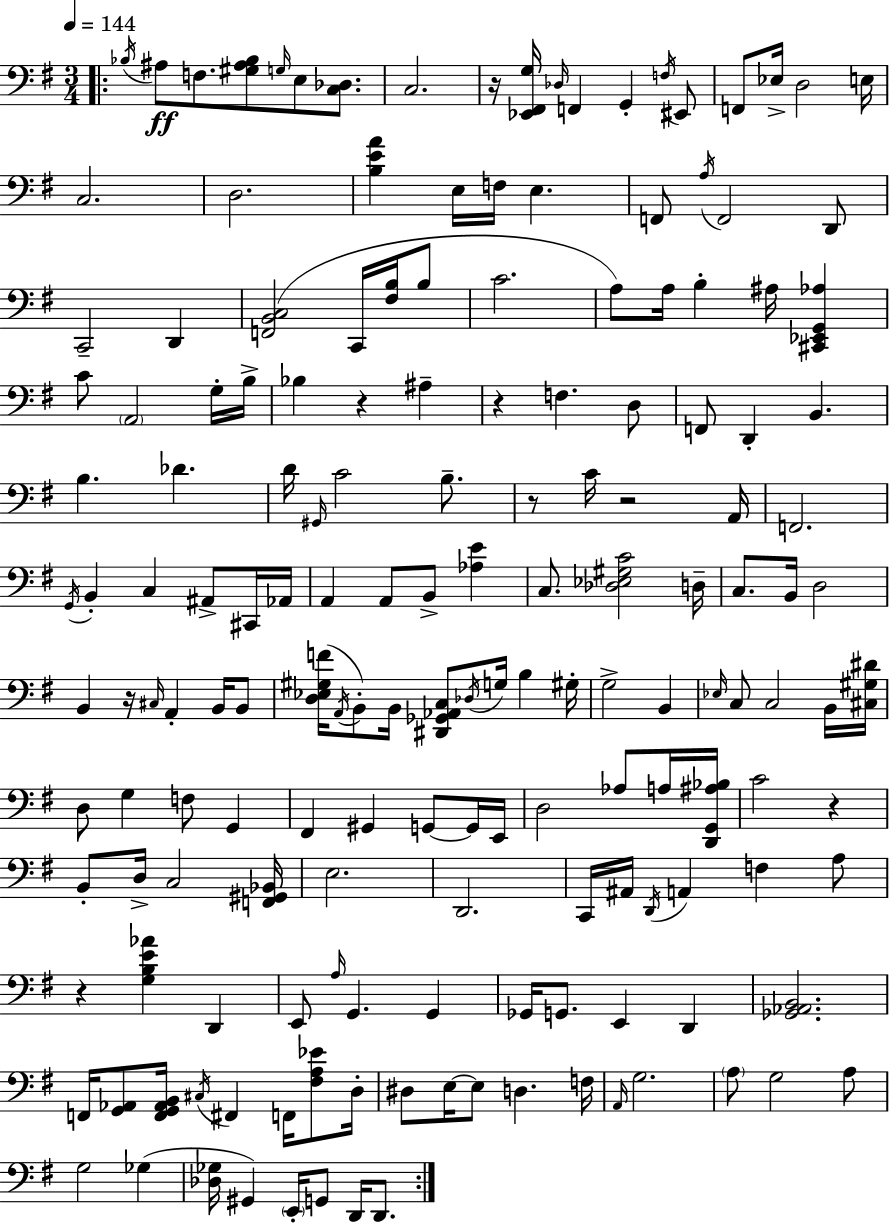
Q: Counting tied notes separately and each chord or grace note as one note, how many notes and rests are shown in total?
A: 168